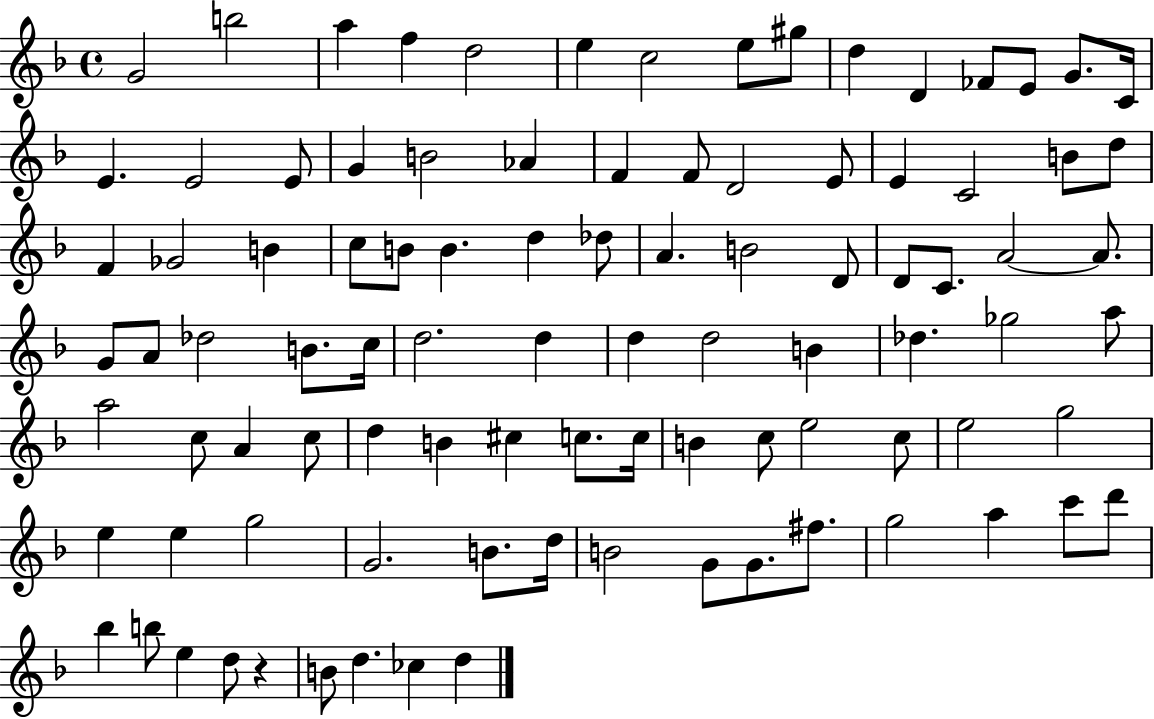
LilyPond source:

{
  \clef treble
  \time 4/4
  \defaultTimeSignature
  \key f \major
  g'2 b''2 | a''4 f''4 d''2 | e''4 c''2 e''8 gis''8 | d''4 d'4 fes'8 e'8 g'8. c'16 | \break e'4. e'2 e'8 | g'4 b'2 aes'4 | f'4 f'8 d'2 e'8 | e'4 c'2 b'8 d''8 | \break f'4 ges'2 b'4 | c''8 b'8 b'4. d''4 des''8 | a'4. b'2 d'8 | d'8 c'8. a'2~ a'8. | \break g'8 a'8 des''2 b'8. c''16 | d''2. d''4 | d''4 d''2 b'4 | des''4. ges''2 a''8 | \break a''2 c''8 a'4 c''8 | d''4 b'4 cis''4 c''8. c''16 | b'4 c''8 e''2 c''8 | e''2 g''2 | \break e''4 e''4 g''2 | g'2. b'8. d''16 | b'2 g'8 g'8. fis''8. | g''2 a''4 c'''8 d'''8 | \break bes''4 b''8 e''4 d''8 r4 | b'8 d''4. ces''4 d''4 | \bar "|."
}